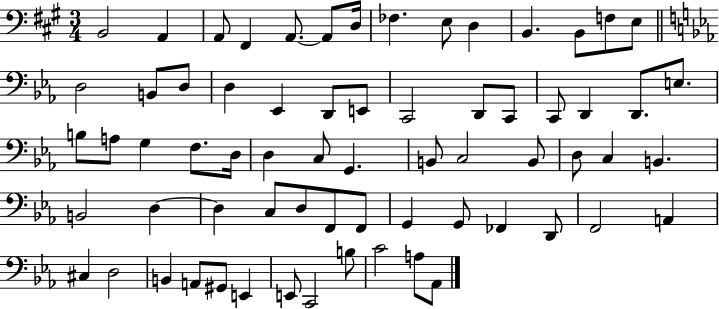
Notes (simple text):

B2/h A2/q A2/e F#2/q A2/e. A2/e D3/s Fb3/q. E3/e D3/q B2/q. B2/e F3/e E3/e D3/h B2/e D3/e D3/q Eb2/q D2/e E2/e C2/h D2/e C2/e C2/e D2/q D2/e. E3/e. B3/e A3/e G3/q F3/e. D3/s D3/q C3/e G2/q. B2/e C3/h B2/e D3/e C3/q B2/q. B2/h D3/q D3/q C3/e D3/e F2/e F2/e G2/q G2/e Fb2/q D2/e F2/h A2/q C#3/q D3/h B2/q A2/e G#2/e E2/q E2/e C2/h B3/e C4/h A3/e Ab2/e